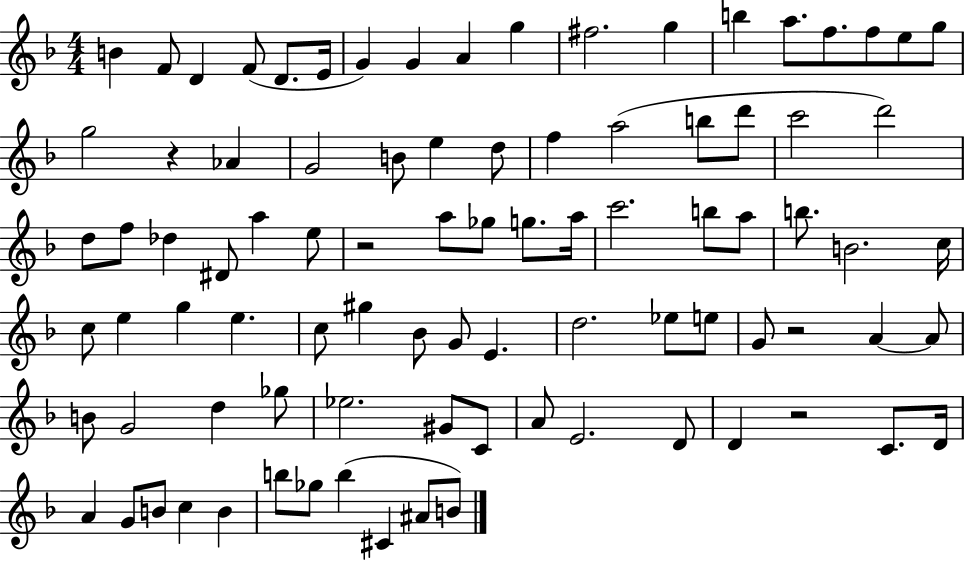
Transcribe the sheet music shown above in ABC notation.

X:1
T:
M:4/4
L:1/8
K:F
=B2 F D2 (F D3/2 E/2 | G2) G2 A2 g2 | ^f6 g2 | =b2 a3/2 f3/2 f e g |
g4 z2 _A2 | G4 =B e2 d | f2 (a4 =b d' | c'4 d'4) |
d f _d2 ^D a2 e | z4 a _g =g3/2 a/2 | c'6 =b a | =b3/2 =B6 c/2 |
c e2 g2 e3 | c ^g2 B =G E3 | d6 _e =e | G z4 A2- A |
=B G4 d2 _g | _e6 ^G C | A E6 D | D2 z4 C3/2 D/2 |
A2 G =B c2 =B2 | =b _g (=b2 ^C2 ^A =B) |]